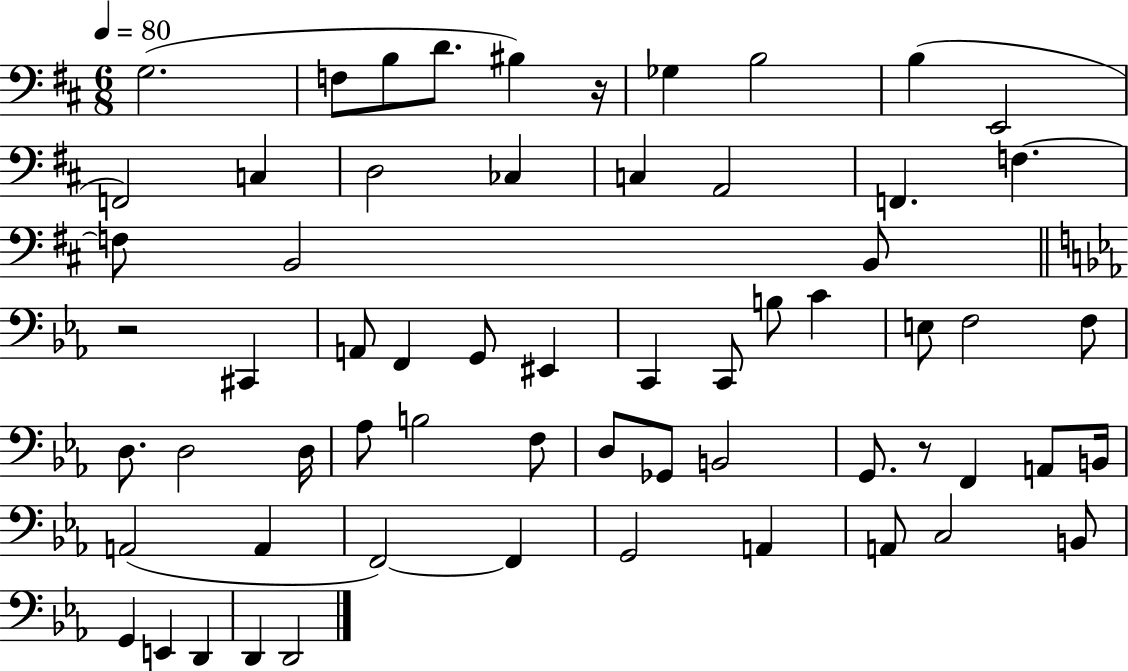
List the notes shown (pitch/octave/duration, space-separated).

G3/h. F3/e B3/e D4/e. B#3/q R/s Gb3/q B3/h B3/q E2/h F2/h C3/q D3/h Cb3/q C3/q A2/h F2/q. F3/q. F3/e B2/h B2/e R/h C#2/q A2/e F2/q G2/e E#2/q C2/q C2/e B3/e C4/q E3/e F3/h F3/e D3/e. D3/h D3/s Ab3/e B3/h F3/e D3/e Gb2/e B2/h G2/e. R/e F2/q A2/e B2/s A2/h A2/q F2/h F2/q G2/h A2/q A2/e C3/h B2/e G2/q E2/q D2/q D2/q D2/h